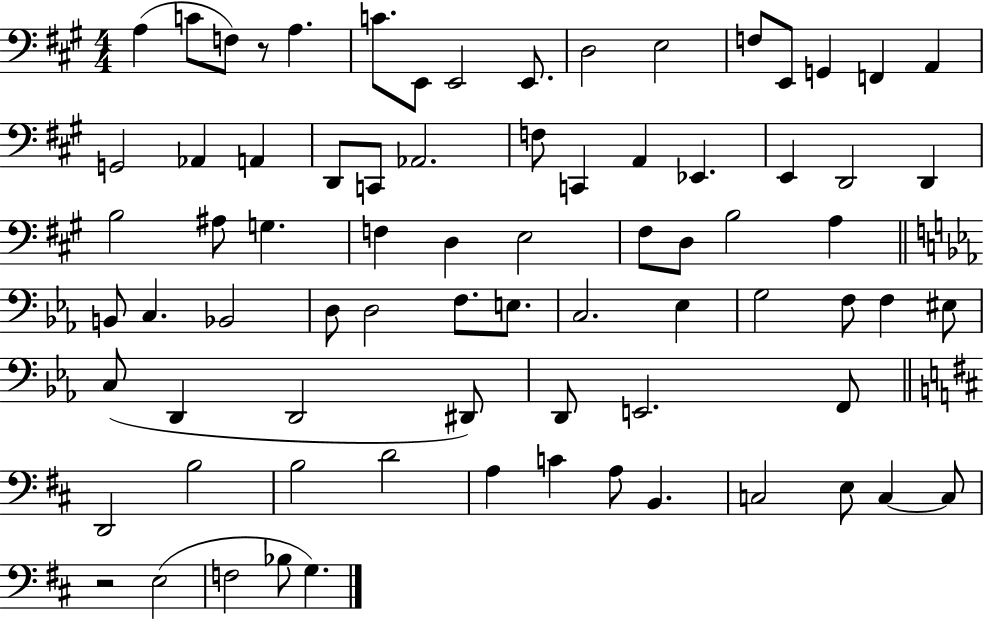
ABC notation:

X:1
T:
M:4/4
L:1/8
K:A clef=bass
(A,2 =C =F,) z A,3 | =C3/2 E,, E,,4 E,,3/2 | D,4 E,4 | =F, E,, =G,,2 =F,,2 A,,2 |
=G,,4 _A,,2 =A,,2 | D,, =C,, _A,,6 | =F, =C,,2 A,,2 _E,,3 | E,,2 D,,4 D,,2 |
B,4 ^A, =G,3 | =F,2 D,2 E,4 | F, D, B,4 A,2 ||
K:Eb clef=bass
=B,, C,3 _B,,4 | D, D,4 F,3/2 =E,3/2 | C,6 E,2 | G,4 F, F,2 ^E, |
(C, D,,2 D,,4 ^D,,) | D,, =E,,6 F,, ||
K:D clef=bass
D,,4 B,4 | B,4 D4 | A,2 =C2 A, B,,3 | =C,4 E, =C,2- =C, |
z4 (E,4 | =F,4 _B, G,3) |]